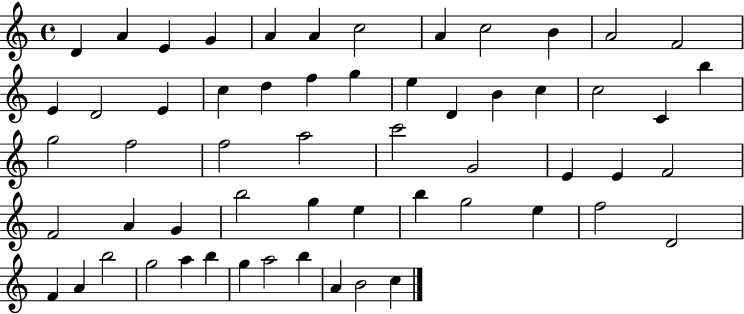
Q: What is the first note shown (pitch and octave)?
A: D4